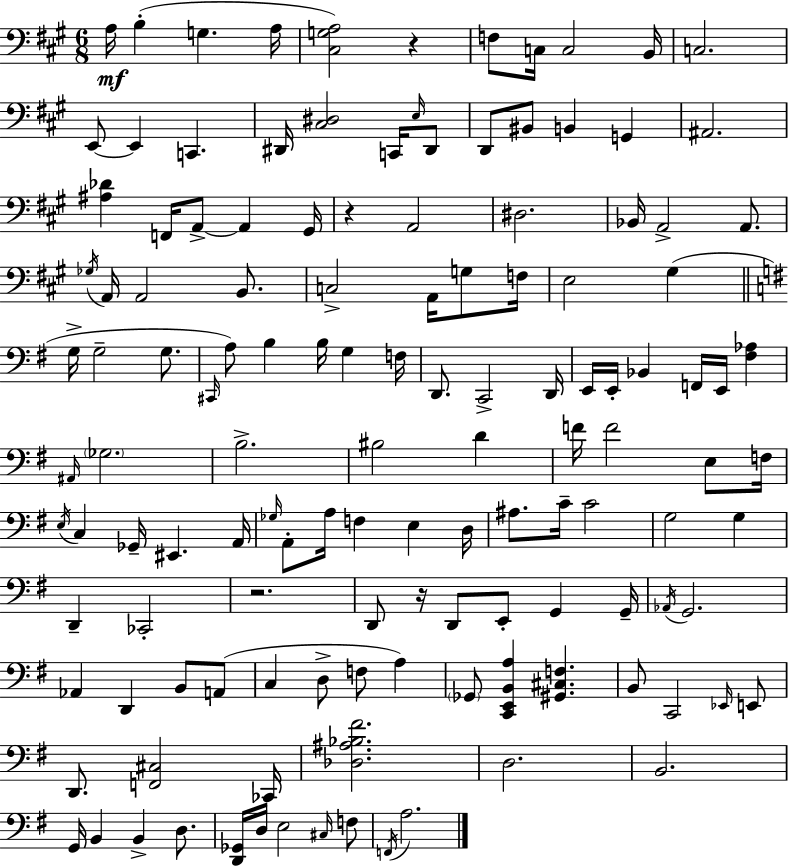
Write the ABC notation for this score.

X:1
T:
M:6/8
L:1/8
K:A clef=bass
!mf!A,/2 (.B,2 =G,3 A,/2 | [C,=G,A,]4) z2 | =F, =C,/2 =C,4 B,,/2 | =C,6 |
E,,- E,,2 =C,,3 | ^D,,/2 [C,^D,]4 =C,,/2 {E,/2} ^D,, | D,, ^B,, =B,,2 =G,,2 | ^A,,6 |
[^A,_D]2 =F,,/2 !accent!=A,,- =A,,2 G,,/2 | z2 A,,4 | ^D,6 | _B,,/2 !accent!A,,4 A,,3/2 |
{/_G,/2} A,,/2 A,,4 B,,3/2 | !accent!=C,4 A,,/2 =G, =F,/2 | E,4 (G,2 ||
K:G clef=bass
!accent!G,/2 !tenuto!G,4 G,3/2 | {^C,,/2} A,) B,2 B,/2 G,2 =F,/2 | D,,3/2 !accent!C,,4 D,,/2 | E,,/2 .E,,/2 _B,,2 =F,,/2 E,,/2 [^F,_A,]2 |
{^A,,/2} _G,6 | !accent!B,6 | ^B,4 D2 | =F/2 =F4 E, =F,/2 |
{/E,/2} C,2 !tenuto!_G,,/2 ^E,,3 A,,/2 | {_G,/2} .A,, A,/2 =F,2 E,2 D,/2 | ^A,3/2 !tenuto!C/2 C4 | G,4 G,2 |
!tenuto!D,,2 ._C,,4 | z6 | D,, z/2 D,, .E,, G,,2 !tenuto!G,,/2 | {/_A,,/2} G,,6 |
_A,,2 D,,2 B,, (=A,, | C,2 !accent!D, =F, A,2) | _G,, [C,,E,,B,,A,]2 [^G,,^C,=F,]3 | B,, C,,4 {_E,,/2} =E,, |
D,,3/2 [=F,,^C,]4 _C,,/2 | [_D,^A,_B,F]6 | D,6 | B,,6 |
G,,/2 B,,2 !accent!B,,2 D,3/2 | [D,,_G,,]/2 D,/2 E,4 {^C,/2} =F, | {/=F,,/2} A,6 |]